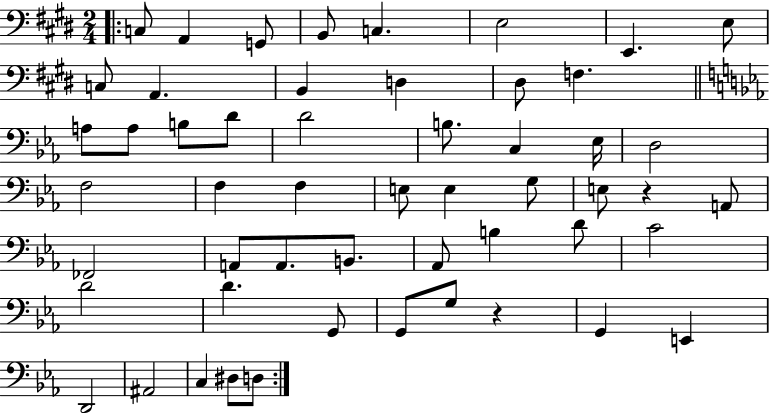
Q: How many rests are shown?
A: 2